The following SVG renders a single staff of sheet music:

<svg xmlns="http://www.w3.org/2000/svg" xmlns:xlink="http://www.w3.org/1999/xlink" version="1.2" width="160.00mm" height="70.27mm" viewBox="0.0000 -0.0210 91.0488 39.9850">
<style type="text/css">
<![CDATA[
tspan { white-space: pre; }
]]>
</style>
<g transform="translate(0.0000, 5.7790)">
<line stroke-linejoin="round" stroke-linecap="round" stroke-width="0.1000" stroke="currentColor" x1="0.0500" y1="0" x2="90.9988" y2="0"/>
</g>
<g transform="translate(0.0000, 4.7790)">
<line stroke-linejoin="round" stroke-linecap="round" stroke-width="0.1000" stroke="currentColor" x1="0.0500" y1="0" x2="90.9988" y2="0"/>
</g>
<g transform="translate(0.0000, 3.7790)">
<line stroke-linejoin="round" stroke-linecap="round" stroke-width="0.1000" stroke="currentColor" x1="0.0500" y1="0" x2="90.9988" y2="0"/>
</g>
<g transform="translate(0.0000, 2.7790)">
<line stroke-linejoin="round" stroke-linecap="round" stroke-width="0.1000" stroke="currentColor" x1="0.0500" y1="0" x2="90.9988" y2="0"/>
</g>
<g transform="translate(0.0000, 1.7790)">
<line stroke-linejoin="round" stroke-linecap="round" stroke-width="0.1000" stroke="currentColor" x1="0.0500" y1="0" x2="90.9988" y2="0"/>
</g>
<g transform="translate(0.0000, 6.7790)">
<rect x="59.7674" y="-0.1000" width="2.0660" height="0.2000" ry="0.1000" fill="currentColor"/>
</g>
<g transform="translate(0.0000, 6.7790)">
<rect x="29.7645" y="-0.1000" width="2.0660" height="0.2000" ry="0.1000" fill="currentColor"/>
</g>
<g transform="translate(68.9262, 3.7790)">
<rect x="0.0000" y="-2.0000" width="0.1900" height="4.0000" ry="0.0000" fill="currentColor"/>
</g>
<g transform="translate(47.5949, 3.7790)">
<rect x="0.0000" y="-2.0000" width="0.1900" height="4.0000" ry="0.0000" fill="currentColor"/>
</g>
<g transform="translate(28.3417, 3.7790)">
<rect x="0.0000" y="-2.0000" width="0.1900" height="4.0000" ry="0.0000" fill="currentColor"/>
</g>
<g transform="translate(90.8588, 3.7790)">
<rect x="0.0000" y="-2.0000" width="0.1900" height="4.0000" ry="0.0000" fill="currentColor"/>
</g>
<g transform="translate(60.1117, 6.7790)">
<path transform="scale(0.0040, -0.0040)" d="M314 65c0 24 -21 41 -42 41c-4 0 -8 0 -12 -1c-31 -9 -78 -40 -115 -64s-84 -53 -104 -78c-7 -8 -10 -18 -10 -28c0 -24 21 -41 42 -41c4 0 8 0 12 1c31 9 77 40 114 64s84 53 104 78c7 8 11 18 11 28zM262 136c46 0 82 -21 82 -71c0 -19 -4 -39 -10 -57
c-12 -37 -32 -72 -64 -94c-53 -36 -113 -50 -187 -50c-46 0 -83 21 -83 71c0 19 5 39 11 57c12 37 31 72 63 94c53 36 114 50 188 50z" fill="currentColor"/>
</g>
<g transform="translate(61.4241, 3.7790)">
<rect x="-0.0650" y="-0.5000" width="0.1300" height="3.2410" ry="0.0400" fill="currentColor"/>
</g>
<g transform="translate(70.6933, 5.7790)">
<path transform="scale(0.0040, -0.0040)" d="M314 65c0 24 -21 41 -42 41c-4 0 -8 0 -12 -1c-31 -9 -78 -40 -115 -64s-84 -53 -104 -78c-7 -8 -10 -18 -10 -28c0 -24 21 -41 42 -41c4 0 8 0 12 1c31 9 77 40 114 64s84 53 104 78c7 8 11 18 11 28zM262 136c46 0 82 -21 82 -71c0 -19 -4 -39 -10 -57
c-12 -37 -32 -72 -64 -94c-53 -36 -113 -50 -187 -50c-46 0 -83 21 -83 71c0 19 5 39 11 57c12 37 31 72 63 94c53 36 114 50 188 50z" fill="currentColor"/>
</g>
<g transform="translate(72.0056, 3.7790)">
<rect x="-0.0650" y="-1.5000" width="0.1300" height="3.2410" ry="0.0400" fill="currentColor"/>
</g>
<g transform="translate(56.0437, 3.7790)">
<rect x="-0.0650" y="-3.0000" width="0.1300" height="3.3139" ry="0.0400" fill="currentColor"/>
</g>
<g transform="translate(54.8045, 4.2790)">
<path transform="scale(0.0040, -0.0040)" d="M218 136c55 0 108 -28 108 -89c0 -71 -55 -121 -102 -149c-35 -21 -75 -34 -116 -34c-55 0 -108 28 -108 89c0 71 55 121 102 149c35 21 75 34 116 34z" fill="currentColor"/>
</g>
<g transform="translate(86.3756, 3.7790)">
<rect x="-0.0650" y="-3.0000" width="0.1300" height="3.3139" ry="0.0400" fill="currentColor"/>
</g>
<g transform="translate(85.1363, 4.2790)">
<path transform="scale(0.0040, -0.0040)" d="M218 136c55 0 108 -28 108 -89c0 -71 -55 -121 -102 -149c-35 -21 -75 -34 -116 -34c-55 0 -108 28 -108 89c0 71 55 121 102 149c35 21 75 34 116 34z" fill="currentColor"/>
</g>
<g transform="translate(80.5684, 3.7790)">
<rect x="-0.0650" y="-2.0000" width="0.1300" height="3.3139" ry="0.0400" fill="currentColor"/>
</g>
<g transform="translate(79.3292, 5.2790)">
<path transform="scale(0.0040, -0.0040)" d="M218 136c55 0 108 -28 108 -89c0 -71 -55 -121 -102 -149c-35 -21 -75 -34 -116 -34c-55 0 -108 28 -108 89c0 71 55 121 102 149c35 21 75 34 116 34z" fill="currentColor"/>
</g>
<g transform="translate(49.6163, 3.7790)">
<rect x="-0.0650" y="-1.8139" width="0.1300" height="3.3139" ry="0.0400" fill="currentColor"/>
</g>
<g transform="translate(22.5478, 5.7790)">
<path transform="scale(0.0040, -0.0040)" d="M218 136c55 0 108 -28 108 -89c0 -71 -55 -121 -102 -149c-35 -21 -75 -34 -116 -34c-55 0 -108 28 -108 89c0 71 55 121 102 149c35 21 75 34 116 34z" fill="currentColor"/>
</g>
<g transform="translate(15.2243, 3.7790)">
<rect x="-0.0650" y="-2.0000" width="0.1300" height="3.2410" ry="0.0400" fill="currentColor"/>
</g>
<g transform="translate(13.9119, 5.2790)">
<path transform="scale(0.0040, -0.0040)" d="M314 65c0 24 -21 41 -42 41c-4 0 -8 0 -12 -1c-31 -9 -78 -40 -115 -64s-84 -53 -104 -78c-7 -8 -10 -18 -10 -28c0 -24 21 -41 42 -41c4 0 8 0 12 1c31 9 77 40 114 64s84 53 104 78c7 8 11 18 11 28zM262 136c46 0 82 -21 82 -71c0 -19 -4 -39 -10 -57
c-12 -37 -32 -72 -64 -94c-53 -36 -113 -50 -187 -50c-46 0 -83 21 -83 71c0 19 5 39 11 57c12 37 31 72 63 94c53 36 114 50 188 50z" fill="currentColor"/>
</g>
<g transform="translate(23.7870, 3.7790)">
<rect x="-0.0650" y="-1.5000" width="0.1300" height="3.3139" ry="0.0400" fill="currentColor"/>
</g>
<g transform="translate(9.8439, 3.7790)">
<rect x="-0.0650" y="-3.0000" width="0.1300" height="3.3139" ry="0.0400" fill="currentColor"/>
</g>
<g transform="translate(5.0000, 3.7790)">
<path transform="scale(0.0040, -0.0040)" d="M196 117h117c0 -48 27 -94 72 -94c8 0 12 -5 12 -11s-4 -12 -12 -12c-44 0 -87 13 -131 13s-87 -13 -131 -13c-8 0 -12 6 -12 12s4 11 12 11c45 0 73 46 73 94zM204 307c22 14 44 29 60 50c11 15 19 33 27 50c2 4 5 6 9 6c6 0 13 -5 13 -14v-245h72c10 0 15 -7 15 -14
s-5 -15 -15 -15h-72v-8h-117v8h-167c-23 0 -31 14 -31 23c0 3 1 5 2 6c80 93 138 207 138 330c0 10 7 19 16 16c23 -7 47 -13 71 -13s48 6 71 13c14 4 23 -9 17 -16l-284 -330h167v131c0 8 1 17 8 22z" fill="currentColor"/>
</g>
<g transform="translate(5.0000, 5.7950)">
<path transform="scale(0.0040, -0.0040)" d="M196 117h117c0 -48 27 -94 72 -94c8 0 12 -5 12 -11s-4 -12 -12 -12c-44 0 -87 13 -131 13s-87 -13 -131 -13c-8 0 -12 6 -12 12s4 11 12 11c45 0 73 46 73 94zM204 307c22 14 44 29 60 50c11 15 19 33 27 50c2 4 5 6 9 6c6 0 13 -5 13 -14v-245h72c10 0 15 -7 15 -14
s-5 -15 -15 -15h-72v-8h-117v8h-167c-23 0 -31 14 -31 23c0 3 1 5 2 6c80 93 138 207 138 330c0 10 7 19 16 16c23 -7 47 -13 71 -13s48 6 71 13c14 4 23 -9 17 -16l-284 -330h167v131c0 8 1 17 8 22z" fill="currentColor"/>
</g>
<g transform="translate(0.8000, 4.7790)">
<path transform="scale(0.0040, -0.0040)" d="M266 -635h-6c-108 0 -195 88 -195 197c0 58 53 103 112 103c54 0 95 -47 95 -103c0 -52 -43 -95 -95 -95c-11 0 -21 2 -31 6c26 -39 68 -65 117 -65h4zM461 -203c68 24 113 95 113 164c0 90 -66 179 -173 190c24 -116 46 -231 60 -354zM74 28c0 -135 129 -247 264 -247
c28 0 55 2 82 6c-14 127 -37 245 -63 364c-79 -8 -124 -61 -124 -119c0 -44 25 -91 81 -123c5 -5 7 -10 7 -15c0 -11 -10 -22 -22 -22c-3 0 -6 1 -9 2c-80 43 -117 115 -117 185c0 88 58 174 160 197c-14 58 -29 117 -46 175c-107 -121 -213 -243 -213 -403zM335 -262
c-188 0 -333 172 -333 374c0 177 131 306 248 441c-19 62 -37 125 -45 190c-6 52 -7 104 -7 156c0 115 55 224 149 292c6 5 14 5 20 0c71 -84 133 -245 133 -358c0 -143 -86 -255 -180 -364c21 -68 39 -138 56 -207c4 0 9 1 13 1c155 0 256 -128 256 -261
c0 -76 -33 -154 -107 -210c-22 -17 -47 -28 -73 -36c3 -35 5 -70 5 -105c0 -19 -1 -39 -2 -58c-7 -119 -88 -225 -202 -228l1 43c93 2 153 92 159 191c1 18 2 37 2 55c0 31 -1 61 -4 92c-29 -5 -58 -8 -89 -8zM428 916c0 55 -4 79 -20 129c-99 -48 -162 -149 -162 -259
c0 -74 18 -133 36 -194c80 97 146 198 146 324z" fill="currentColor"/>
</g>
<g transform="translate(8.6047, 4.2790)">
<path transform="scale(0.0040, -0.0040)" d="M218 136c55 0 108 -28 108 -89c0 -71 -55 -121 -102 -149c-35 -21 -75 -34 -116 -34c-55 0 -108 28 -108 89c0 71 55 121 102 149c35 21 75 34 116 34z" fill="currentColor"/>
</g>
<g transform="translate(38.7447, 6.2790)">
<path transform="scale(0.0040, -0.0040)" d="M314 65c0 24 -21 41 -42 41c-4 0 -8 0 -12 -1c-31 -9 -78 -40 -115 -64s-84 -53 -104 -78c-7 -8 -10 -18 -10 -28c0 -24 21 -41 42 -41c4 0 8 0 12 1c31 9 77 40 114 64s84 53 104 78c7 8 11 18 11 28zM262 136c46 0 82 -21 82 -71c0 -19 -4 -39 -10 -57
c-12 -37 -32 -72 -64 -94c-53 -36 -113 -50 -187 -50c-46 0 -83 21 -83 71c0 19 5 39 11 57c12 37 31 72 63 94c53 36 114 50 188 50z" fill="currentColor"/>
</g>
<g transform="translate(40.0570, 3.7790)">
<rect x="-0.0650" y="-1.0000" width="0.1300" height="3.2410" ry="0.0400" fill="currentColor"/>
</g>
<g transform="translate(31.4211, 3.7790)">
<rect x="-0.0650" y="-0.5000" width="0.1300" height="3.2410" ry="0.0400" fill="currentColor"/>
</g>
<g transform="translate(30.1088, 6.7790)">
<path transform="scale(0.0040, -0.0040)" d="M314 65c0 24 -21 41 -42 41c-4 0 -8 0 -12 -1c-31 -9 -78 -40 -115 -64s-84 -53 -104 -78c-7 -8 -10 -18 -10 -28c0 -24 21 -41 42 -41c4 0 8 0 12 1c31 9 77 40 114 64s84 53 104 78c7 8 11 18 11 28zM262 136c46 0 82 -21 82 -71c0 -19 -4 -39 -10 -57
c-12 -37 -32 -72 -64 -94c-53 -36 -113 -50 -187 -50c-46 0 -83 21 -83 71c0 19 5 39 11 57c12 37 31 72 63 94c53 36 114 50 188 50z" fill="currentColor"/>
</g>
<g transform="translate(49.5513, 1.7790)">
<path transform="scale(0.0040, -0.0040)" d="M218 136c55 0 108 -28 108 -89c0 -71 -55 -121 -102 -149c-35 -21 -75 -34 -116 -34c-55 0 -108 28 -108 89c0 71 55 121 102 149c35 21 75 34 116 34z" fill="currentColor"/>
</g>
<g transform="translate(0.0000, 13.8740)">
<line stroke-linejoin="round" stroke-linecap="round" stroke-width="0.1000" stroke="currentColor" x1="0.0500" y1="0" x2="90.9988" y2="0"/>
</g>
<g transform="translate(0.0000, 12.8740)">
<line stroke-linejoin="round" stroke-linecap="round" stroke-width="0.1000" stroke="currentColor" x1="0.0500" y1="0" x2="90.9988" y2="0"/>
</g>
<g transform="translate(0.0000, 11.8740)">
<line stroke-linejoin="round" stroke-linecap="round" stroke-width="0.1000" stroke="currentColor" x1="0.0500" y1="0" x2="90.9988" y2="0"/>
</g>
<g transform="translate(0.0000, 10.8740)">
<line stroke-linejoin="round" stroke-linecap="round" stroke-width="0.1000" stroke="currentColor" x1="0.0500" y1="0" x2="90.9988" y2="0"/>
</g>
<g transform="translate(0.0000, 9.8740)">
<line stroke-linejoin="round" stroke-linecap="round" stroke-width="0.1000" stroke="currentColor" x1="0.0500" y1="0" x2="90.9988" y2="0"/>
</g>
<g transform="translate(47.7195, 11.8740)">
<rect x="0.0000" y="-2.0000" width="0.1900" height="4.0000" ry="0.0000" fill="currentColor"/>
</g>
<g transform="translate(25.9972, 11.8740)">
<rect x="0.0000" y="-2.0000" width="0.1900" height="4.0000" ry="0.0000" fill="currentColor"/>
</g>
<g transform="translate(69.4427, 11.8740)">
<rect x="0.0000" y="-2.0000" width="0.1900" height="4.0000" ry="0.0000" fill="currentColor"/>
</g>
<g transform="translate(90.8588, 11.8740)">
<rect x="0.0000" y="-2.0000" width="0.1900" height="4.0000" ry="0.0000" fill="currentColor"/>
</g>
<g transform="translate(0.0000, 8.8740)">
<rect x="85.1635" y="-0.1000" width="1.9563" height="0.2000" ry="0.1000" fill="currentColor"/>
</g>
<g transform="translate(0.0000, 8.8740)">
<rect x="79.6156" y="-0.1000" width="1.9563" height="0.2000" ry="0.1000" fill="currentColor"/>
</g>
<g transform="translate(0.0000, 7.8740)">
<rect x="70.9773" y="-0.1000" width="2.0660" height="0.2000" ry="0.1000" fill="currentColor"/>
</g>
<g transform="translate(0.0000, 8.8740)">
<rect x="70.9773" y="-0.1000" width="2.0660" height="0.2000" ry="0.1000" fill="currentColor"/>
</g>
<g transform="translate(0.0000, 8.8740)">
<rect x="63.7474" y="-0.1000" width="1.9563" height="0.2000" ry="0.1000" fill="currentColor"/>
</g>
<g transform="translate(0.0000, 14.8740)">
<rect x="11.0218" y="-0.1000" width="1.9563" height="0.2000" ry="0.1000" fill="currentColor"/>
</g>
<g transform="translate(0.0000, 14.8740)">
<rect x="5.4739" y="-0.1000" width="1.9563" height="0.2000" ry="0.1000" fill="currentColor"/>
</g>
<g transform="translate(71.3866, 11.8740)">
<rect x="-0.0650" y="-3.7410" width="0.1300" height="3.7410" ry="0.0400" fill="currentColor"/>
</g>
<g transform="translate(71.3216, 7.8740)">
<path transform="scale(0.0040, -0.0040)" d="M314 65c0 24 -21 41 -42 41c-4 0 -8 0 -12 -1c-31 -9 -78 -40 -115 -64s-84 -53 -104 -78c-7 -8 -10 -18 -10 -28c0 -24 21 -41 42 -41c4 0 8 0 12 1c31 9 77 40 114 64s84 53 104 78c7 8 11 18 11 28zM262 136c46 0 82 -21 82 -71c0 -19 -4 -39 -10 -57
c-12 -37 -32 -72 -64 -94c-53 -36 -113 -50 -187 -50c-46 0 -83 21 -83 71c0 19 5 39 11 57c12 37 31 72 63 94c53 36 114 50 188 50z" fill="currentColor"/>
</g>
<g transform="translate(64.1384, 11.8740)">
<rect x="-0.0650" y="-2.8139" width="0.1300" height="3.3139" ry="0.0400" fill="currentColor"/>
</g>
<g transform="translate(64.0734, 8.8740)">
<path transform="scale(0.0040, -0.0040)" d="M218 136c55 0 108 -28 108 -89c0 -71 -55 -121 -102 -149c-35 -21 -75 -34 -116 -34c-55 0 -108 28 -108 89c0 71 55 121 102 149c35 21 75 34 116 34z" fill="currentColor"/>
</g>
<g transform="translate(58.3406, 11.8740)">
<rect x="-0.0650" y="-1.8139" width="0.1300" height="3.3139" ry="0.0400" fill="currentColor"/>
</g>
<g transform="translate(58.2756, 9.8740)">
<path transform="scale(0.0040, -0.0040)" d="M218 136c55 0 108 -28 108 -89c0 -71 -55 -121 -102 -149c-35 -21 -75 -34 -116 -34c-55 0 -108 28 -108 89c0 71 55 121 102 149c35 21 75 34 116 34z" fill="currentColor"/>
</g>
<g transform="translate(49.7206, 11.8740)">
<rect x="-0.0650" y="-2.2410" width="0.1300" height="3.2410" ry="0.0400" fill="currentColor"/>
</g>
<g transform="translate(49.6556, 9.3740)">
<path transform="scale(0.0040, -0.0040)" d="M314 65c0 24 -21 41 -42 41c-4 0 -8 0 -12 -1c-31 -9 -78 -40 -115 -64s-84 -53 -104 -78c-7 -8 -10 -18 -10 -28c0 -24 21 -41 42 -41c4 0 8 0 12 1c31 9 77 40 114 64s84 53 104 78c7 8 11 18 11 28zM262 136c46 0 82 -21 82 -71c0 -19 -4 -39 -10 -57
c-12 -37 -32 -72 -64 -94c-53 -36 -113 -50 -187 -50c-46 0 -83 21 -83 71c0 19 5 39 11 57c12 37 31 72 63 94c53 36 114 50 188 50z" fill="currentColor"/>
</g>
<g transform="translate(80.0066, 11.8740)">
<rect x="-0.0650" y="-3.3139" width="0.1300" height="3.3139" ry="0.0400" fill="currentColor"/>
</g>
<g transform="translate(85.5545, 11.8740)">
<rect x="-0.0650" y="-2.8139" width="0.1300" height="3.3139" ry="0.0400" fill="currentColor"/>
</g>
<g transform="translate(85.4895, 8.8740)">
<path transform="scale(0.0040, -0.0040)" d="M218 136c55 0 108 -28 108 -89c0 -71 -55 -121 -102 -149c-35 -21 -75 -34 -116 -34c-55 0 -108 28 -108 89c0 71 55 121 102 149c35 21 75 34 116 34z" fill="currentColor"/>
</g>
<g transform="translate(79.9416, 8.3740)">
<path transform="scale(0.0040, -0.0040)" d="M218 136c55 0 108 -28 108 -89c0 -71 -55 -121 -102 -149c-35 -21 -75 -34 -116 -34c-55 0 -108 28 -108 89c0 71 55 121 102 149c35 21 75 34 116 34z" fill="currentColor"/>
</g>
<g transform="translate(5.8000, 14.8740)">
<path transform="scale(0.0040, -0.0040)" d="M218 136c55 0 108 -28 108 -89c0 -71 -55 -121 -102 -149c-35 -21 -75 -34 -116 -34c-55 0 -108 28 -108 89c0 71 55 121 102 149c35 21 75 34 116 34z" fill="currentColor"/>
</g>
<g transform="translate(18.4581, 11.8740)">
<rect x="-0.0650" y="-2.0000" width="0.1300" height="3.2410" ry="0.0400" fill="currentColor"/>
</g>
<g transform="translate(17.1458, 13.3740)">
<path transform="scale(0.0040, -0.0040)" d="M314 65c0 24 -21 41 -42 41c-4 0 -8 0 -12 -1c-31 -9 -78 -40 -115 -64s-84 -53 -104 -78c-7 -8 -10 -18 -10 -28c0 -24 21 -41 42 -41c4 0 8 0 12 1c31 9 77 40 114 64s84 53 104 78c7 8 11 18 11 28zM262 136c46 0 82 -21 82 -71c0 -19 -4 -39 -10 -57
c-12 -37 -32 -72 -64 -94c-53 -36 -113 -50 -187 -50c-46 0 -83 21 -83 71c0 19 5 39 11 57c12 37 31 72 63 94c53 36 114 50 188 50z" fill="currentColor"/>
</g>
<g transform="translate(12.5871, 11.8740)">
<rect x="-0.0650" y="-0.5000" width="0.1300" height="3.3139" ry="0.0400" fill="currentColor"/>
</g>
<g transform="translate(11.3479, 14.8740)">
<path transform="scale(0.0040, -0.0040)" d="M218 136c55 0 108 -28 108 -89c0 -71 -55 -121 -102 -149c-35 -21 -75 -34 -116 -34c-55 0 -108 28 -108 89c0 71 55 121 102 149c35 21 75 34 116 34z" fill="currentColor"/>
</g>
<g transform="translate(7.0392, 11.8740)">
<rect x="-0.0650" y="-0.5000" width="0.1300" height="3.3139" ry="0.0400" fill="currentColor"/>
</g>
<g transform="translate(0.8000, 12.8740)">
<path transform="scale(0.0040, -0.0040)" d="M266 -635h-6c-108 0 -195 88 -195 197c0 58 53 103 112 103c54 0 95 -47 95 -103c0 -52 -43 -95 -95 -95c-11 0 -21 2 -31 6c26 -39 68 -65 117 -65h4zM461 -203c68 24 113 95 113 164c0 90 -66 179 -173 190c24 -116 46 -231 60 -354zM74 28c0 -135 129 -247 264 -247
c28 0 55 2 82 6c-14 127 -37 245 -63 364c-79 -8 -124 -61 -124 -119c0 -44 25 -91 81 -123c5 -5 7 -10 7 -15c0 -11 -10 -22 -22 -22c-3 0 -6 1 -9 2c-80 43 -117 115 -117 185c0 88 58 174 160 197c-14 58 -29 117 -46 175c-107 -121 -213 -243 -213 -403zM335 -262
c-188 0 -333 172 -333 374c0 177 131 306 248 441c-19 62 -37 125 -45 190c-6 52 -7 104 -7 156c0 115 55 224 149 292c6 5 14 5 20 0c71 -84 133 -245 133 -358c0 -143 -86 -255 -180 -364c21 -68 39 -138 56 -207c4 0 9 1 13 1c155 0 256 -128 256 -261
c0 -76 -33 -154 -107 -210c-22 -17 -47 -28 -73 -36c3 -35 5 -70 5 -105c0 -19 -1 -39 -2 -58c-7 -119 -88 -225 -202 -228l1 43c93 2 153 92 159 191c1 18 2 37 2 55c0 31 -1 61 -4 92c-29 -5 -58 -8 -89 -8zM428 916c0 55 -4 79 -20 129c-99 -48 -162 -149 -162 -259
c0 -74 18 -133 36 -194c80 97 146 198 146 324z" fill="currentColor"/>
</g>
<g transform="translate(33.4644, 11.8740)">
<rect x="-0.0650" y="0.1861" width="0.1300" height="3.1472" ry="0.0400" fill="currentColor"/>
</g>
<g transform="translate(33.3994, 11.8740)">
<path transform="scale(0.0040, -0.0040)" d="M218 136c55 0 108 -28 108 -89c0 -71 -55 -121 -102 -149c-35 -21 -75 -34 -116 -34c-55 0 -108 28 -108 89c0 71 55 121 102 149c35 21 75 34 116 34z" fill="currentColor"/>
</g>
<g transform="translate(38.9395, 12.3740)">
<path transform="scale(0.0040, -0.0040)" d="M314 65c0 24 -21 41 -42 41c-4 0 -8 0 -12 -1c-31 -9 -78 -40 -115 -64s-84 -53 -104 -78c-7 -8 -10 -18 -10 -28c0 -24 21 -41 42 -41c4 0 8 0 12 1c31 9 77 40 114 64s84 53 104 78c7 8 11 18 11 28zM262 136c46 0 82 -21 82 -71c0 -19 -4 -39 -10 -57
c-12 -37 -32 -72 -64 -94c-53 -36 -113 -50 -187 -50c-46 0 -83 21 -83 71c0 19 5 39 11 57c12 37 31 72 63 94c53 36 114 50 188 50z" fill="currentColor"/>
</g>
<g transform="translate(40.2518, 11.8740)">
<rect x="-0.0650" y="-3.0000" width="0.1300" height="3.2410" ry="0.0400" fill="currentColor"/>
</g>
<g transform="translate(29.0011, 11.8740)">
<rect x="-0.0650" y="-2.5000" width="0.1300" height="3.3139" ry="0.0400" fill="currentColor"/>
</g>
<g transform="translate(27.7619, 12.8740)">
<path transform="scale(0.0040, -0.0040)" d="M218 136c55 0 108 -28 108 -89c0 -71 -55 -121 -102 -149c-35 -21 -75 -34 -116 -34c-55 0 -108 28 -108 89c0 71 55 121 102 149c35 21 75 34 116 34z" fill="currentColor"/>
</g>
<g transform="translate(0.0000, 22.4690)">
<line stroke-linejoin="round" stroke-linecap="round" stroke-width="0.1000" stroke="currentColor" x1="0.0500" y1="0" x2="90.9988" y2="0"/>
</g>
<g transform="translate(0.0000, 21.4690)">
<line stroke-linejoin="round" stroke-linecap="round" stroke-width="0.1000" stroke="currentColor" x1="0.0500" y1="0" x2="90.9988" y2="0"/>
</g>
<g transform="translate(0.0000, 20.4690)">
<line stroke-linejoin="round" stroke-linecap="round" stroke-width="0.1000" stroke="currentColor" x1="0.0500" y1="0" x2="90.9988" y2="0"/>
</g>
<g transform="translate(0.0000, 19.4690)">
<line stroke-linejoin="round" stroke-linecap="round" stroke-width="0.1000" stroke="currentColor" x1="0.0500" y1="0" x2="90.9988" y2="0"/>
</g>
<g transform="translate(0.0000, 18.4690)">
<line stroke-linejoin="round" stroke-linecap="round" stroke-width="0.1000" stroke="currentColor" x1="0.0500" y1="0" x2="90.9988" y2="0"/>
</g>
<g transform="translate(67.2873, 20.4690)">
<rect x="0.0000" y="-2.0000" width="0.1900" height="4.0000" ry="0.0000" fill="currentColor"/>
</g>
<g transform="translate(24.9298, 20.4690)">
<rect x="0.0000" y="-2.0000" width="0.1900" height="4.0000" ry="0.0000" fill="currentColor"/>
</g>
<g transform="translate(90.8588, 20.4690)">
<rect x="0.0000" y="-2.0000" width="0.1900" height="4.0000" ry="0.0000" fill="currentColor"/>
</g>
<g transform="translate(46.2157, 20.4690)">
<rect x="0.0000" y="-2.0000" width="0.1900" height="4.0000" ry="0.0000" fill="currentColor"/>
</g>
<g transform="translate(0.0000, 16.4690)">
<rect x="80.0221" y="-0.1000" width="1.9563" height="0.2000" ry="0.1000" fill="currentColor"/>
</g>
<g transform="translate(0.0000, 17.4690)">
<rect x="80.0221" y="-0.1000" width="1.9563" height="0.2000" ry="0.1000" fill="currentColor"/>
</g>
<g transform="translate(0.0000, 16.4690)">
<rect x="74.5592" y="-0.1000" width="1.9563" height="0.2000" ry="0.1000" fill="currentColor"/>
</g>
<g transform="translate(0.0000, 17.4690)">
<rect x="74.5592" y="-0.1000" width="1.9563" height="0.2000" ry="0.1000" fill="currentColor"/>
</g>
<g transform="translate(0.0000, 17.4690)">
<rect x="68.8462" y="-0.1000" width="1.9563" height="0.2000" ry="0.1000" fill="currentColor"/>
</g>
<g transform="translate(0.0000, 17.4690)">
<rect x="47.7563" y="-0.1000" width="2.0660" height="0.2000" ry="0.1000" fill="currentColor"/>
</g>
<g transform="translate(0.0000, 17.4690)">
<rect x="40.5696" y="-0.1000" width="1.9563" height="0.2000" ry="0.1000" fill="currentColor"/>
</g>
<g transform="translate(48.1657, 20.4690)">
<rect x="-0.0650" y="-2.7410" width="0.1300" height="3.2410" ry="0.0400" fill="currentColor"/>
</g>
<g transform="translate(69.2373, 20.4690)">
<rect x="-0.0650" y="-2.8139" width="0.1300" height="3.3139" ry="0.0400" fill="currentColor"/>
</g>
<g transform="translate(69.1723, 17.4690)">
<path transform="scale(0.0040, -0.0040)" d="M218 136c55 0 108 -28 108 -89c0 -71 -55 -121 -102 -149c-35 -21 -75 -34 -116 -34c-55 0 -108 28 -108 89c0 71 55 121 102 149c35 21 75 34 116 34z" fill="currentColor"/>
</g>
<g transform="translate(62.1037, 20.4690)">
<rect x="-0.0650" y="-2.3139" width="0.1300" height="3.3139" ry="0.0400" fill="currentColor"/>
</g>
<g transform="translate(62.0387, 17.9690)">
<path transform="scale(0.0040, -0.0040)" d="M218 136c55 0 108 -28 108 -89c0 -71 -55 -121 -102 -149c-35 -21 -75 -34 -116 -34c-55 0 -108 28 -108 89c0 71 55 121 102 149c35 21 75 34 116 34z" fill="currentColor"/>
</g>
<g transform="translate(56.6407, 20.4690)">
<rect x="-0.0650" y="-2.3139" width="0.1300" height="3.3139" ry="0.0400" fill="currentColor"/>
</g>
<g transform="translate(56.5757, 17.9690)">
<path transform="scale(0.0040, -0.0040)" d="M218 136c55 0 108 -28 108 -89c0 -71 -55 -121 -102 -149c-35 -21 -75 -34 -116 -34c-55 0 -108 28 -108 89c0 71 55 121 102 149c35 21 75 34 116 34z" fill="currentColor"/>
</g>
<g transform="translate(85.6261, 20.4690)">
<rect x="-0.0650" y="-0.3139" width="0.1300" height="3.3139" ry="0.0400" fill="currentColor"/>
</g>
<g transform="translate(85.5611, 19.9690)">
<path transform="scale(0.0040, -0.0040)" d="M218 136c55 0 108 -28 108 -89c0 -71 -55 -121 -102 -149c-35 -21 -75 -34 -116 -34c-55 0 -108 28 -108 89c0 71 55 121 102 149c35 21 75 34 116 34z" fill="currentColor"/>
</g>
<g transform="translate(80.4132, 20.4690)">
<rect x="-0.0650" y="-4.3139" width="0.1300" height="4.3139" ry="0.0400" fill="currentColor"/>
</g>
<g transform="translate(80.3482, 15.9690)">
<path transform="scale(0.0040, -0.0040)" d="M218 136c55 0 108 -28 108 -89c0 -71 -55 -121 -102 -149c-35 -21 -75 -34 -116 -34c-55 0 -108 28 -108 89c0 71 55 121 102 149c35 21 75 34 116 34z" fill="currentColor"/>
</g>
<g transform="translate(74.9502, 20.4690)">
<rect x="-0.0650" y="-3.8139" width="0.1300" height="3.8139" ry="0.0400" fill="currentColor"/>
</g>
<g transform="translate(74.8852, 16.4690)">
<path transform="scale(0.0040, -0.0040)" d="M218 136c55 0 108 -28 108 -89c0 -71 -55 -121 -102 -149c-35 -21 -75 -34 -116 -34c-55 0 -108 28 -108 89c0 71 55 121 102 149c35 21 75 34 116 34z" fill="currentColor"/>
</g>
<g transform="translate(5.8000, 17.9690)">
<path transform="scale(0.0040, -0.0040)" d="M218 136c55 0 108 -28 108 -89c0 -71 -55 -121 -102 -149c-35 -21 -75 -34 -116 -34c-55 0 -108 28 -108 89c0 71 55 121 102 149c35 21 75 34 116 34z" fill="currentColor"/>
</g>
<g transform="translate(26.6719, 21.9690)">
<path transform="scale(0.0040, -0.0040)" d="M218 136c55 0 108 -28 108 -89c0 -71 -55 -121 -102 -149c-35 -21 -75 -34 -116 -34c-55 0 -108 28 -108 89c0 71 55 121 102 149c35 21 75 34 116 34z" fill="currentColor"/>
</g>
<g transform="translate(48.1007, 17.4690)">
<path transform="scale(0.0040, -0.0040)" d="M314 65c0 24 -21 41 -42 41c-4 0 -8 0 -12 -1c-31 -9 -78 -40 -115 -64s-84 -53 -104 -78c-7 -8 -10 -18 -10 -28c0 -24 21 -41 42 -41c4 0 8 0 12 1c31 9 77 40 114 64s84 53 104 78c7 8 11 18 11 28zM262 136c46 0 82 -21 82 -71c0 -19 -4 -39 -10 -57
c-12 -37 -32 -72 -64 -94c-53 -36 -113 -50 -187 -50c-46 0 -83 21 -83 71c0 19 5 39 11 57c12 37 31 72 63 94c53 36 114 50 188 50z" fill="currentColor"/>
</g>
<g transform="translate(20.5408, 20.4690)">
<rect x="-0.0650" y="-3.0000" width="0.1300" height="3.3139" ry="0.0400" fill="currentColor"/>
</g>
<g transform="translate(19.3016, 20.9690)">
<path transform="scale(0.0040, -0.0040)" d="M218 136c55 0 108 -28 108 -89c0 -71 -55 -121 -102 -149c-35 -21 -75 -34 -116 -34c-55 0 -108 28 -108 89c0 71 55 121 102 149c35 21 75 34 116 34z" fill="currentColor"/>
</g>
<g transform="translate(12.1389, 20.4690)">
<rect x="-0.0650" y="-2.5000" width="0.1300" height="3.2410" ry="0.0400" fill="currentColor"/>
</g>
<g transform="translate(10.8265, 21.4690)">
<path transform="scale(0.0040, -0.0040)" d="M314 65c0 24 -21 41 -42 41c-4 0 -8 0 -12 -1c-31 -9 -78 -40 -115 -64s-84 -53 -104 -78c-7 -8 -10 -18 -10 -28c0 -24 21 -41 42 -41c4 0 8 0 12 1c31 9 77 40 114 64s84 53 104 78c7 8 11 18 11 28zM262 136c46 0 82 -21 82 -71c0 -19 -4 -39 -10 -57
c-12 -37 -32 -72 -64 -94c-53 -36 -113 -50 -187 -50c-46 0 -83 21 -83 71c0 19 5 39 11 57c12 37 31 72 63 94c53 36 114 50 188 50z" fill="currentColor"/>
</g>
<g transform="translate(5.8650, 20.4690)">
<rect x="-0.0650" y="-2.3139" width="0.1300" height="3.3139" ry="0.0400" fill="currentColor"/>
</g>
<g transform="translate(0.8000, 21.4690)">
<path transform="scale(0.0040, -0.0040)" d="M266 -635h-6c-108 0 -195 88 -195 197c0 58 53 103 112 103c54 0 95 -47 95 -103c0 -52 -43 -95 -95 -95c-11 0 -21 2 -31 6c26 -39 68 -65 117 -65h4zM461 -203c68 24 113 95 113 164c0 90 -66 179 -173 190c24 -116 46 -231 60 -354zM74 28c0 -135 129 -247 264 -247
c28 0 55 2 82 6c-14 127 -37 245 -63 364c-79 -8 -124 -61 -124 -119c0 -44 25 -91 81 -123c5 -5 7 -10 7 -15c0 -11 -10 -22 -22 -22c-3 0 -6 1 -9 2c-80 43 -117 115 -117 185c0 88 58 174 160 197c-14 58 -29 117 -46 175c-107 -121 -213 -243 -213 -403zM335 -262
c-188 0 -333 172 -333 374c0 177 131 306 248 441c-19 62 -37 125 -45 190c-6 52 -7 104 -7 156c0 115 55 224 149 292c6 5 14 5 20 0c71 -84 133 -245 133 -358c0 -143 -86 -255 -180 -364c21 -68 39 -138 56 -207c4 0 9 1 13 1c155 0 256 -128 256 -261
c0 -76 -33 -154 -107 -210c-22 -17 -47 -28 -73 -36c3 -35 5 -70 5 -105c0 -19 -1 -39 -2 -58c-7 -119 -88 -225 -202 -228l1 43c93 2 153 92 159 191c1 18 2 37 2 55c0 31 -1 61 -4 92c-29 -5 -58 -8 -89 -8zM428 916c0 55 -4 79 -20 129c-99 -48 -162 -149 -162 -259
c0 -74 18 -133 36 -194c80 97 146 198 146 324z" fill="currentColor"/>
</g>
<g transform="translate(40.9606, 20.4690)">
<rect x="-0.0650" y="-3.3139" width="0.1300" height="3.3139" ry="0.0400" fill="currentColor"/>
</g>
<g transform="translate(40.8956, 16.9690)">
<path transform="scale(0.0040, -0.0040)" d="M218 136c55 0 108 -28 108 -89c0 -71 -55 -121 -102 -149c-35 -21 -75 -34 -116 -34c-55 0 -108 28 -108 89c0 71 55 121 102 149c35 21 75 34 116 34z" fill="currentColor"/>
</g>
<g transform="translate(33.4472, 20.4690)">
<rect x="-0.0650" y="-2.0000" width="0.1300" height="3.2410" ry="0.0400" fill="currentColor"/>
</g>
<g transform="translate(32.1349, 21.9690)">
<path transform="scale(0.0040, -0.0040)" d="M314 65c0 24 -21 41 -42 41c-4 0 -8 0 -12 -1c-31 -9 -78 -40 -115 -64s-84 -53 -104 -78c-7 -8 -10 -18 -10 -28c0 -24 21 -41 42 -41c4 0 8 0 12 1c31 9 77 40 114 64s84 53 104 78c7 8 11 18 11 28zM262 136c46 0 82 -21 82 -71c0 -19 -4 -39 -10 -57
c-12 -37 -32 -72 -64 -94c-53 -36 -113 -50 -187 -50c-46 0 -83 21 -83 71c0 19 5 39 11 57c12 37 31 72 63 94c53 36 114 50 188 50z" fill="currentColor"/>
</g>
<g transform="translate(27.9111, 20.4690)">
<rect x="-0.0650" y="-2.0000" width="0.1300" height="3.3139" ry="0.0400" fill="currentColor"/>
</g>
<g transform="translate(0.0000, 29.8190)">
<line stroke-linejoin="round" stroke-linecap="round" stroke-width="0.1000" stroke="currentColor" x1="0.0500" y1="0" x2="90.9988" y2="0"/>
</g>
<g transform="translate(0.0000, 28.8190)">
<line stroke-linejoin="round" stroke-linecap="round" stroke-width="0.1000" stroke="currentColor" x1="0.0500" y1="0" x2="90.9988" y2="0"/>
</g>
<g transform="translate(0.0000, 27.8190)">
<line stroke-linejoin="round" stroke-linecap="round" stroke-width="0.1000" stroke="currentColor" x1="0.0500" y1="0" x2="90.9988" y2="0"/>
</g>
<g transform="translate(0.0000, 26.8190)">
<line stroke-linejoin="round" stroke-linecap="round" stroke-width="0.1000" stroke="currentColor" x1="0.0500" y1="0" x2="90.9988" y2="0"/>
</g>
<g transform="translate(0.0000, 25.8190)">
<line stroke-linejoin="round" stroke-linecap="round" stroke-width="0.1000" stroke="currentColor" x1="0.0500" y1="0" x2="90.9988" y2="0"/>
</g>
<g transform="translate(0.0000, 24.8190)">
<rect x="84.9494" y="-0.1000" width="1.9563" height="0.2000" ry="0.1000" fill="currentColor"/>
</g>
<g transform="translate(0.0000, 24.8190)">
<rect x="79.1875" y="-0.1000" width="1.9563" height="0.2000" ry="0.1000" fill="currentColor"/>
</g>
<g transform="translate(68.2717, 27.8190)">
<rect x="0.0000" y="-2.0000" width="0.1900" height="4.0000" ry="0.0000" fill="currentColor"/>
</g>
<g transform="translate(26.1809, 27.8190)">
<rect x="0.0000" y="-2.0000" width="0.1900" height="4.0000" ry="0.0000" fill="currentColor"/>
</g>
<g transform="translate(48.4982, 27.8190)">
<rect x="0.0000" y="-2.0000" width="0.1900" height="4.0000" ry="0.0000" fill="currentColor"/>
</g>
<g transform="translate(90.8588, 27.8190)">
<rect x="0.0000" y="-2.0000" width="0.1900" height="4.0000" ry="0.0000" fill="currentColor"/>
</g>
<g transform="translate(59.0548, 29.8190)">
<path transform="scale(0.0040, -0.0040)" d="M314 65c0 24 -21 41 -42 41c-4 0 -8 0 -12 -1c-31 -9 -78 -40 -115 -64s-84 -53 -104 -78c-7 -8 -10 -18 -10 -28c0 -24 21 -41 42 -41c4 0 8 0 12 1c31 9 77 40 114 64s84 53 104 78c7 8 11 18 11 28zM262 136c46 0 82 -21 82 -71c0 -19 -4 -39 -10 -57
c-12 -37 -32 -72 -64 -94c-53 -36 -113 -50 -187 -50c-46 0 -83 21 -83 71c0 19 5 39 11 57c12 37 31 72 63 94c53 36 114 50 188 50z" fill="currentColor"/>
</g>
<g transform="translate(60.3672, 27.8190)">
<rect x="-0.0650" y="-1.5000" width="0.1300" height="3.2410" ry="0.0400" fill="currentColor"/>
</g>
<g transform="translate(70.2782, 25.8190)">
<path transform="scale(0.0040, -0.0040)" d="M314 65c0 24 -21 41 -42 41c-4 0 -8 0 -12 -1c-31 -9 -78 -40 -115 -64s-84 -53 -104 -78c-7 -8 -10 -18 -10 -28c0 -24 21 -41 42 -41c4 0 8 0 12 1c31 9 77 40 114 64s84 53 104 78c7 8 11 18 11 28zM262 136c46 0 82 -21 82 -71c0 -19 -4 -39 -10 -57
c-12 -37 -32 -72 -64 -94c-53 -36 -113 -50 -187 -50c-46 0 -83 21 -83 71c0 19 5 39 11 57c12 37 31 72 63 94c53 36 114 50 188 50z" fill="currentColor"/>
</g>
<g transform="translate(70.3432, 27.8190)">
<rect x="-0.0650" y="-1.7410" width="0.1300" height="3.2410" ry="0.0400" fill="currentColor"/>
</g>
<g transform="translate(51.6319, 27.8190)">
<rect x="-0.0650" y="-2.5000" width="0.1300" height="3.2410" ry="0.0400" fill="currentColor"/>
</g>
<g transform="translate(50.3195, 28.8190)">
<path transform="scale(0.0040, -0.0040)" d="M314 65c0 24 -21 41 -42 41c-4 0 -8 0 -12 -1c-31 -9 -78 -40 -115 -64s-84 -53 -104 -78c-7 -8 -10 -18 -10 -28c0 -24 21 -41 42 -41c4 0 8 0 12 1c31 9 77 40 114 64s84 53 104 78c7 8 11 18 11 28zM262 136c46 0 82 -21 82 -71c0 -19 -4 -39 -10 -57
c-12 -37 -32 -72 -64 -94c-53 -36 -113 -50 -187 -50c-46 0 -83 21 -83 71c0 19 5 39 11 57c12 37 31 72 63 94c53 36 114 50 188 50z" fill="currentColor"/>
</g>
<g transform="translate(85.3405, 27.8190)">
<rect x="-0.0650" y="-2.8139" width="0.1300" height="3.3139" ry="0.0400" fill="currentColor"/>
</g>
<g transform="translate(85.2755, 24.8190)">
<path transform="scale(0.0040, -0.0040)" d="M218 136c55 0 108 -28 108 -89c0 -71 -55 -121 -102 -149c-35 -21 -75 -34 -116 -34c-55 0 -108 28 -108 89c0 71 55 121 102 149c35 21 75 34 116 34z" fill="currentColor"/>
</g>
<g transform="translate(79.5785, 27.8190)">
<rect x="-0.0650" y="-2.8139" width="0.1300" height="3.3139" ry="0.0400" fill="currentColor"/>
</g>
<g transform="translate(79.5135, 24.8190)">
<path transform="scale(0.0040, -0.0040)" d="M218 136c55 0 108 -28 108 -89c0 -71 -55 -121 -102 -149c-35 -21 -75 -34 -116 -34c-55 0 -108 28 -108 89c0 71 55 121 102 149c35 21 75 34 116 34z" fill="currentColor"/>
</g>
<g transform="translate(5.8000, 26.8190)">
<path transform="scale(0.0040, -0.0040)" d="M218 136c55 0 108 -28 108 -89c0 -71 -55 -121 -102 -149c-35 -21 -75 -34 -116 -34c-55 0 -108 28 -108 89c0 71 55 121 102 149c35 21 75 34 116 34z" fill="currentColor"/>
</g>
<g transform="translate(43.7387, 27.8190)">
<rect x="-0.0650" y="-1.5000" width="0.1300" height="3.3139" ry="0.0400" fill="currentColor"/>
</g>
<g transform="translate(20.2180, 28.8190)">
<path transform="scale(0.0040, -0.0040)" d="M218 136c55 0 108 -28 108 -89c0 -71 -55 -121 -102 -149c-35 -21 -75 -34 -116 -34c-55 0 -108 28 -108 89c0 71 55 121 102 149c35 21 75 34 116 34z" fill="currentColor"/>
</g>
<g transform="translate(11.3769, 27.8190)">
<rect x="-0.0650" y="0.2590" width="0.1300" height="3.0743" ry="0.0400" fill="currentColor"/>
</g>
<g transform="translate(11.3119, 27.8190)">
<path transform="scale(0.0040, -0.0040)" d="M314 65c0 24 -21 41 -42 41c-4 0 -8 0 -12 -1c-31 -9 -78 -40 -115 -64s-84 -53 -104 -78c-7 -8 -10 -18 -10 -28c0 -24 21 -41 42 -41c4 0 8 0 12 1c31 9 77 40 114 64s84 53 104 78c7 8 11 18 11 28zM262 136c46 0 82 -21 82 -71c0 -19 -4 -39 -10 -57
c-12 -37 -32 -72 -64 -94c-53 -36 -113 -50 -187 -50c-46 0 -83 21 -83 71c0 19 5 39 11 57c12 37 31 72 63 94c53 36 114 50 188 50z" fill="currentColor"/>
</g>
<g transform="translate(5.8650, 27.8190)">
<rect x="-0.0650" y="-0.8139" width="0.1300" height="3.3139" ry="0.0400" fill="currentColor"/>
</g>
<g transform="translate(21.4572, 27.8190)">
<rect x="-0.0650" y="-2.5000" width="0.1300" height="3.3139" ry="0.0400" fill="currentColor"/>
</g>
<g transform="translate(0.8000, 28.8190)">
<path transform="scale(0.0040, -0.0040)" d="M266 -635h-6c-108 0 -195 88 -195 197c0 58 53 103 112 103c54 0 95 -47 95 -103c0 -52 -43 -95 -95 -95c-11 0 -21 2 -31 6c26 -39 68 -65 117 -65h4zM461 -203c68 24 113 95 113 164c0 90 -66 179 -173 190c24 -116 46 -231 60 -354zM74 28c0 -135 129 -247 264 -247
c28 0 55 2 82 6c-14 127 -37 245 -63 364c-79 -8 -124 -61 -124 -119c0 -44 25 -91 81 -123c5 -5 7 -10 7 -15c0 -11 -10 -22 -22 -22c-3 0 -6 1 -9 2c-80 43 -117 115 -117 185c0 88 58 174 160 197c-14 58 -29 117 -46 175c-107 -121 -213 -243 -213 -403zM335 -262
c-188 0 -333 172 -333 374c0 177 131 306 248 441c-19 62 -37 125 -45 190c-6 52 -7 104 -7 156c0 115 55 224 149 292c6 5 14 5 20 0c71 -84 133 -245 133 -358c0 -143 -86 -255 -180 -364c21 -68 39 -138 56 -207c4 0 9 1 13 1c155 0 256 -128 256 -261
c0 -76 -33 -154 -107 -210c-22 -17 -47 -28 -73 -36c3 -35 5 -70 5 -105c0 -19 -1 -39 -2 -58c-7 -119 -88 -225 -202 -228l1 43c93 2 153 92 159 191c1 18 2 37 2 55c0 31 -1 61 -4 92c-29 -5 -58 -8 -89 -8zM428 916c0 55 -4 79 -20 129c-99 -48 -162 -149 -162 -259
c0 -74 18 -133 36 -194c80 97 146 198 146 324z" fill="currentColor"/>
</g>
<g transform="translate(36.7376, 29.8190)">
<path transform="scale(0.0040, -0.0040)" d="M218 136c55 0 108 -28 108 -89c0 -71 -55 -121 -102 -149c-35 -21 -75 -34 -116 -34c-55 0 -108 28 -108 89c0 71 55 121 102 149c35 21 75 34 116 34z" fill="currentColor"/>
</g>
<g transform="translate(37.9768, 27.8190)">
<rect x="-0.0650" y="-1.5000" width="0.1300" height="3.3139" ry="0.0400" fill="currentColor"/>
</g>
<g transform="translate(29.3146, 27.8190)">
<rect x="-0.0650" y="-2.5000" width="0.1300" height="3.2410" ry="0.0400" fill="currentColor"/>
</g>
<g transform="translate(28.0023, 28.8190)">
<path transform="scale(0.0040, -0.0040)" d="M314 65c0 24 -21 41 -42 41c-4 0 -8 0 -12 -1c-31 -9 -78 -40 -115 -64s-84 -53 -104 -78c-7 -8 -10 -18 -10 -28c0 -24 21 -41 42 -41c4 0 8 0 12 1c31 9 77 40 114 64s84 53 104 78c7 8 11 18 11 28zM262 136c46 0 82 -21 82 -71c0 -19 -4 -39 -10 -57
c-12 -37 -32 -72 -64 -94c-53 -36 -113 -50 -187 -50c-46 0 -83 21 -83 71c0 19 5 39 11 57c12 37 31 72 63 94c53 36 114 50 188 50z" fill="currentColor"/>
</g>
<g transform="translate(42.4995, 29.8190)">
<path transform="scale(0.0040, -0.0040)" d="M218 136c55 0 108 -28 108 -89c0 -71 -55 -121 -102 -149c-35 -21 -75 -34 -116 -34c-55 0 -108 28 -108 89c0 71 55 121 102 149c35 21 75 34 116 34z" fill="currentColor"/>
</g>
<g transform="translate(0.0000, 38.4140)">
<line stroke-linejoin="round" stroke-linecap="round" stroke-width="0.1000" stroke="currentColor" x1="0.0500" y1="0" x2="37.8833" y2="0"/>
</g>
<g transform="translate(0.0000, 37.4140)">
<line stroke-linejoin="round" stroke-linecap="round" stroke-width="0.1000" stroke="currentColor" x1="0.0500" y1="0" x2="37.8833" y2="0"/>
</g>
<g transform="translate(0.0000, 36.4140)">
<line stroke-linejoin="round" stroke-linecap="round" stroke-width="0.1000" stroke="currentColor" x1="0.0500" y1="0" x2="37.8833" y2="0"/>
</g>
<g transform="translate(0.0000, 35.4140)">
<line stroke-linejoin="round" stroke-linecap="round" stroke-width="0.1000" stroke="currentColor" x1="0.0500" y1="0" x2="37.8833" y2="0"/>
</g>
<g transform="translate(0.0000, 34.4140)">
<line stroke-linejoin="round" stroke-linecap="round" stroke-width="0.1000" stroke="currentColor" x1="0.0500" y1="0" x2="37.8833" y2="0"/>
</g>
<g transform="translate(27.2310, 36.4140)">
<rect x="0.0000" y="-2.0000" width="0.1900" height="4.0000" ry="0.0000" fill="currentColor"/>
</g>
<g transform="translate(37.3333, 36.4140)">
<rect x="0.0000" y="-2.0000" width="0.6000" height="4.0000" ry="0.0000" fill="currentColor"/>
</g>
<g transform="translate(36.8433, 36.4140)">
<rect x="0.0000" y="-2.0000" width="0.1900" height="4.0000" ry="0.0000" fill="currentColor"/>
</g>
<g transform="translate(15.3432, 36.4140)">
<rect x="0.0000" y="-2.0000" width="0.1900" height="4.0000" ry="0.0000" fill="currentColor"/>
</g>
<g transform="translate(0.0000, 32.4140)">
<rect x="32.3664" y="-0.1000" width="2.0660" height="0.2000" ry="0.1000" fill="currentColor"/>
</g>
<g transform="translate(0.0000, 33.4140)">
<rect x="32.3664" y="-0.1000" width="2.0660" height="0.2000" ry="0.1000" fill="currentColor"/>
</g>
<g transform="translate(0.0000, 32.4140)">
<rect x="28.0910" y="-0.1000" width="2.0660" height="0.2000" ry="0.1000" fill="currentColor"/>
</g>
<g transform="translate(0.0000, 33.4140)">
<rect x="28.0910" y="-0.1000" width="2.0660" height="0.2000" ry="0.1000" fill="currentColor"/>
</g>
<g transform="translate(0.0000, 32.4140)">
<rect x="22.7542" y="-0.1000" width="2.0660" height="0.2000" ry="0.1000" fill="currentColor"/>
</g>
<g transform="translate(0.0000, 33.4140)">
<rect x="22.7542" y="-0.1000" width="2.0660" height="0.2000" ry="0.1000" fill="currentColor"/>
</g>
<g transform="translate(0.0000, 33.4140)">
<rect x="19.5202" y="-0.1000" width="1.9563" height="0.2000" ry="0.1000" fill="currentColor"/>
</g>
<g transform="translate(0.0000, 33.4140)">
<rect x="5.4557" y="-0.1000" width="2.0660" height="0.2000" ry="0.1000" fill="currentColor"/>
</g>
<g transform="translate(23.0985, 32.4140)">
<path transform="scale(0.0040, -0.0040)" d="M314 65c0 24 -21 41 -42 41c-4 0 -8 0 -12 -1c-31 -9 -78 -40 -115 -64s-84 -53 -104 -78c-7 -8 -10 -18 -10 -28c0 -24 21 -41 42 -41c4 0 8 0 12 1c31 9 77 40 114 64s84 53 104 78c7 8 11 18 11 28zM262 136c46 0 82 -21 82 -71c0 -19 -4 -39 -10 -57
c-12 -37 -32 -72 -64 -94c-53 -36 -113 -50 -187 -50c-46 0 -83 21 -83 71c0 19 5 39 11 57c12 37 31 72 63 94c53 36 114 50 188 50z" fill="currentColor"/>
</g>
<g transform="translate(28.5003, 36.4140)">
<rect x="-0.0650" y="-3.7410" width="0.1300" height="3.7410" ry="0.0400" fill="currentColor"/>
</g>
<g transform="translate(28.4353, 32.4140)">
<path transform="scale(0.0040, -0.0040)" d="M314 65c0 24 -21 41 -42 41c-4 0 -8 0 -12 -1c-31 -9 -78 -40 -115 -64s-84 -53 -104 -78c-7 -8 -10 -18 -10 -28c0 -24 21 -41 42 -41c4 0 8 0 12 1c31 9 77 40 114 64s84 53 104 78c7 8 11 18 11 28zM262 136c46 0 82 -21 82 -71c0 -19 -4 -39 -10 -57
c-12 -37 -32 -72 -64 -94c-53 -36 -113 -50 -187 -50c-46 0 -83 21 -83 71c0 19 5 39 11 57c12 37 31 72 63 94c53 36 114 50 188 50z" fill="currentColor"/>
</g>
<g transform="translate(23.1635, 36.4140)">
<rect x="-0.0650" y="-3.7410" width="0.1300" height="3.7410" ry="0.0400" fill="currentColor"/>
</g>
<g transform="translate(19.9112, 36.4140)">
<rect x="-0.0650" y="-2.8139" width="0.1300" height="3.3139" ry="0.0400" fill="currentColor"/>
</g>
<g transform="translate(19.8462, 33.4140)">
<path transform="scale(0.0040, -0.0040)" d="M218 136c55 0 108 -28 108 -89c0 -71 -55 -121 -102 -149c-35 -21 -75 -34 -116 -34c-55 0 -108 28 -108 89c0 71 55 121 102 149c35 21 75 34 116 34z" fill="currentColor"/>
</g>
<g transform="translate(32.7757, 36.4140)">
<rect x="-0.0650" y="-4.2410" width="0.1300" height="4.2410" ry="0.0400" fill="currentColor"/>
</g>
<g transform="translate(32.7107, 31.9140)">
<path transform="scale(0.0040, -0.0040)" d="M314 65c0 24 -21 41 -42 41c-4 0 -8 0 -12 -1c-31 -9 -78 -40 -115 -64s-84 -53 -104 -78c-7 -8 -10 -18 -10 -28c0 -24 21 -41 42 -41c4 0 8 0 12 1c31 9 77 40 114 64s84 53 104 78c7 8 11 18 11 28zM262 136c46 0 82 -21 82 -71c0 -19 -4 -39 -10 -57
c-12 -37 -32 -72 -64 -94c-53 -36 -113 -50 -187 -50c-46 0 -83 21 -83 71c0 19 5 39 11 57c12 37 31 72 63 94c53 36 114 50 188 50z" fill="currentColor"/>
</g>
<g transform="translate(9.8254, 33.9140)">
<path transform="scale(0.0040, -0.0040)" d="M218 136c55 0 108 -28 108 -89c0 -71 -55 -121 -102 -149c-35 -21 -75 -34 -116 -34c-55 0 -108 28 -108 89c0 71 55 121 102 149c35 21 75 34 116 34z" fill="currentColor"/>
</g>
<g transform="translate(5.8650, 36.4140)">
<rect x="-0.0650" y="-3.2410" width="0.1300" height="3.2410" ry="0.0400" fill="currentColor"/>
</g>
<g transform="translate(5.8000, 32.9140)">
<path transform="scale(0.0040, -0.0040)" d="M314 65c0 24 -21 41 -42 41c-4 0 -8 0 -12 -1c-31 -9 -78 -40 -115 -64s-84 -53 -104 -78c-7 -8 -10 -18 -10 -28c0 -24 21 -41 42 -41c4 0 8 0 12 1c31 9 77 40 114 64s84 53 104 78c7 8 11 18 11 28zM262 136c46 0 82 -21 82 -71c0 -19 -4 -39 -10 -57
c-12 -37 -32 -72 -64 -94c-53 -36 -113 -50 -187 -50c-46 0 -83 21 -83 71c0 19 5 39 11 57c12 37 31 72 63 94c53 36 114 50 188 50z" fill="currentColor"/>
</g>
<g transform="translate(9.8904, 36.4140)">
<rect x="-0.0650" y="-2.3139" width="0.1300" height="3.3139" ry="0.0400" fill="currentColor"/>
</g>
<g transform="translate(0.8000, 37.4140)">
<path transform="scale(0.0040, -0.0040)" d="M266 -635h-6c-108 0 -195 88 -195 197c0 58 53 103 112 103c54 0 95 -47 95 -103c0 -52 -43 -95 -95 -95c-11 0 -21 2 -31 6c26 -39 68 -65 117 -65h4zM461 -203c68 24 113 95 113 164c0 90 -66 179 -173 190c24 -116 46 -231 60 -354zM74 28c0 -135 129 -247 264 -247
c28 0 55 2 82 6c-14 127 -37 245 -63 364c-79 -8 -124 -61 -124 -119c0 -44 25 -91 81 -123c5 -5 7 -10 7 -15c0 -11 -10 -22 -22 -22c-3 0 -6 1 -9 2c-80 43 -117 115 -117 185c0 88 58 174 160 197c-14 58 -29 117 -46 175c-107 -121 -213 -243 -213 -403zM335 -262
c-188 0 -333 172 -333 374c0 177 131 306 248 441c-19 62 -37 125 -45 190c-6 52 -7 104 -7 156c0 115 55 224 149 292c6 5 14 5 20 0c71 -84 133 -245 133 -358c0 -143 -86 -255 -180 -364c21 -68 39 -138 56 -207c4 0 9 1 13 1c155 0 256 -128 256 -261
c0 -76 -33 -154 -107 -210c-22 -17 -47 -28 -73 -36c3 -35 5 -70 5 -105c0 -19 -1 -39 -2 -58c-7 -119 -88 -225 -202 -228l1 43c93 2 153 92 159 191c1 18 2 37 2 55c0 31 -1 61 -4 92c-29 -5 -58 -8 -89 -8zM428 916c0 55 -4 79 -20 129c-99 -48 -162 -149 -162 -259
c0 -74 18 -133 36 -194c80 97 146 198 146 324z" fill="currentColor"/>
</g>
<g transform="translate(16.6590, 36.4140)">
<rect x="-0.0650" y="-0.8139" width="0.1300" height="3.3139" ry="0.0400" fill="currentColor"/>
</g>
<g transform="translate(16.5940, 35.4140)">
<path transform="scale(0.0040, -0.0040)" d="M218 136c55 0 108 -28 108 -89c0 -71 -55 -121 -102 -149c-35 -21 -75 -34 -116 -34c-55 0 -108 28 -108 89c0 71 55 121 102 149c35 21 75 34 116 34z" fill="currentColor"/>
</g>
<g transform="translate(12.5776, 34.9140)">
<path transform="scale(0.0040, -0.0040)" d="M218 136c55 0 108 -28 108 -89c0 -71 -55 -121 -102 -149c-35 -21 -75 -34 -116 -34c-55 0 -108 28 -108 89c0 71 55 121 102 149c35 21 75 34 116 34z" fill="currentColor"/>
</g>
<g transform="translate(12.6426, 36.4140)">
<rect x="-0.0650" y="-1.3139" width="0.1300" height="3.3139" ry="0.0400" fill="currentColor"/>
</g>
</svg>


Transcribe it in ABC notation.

X:1
T:
M:4/4
L:1/8
K:C
A2 F4 E2 | C4 D4 | f2 A2 C4 | E4 F2 A2 |
C2 C2 F4 | G2 B2 A4 | g4 f2 a2 | c'4 b2 a2 |
g2 G4 A2 | F2 F4 b2 | a4 g2 g2 | a2 c'2 d'2 c2 |
d2 B4 G2 | G4 E2 E2 | G4 E4 | f4 a2 a2 |
b4 g2 e2 | d2 a2 c'4 | c'4 d'4 |]